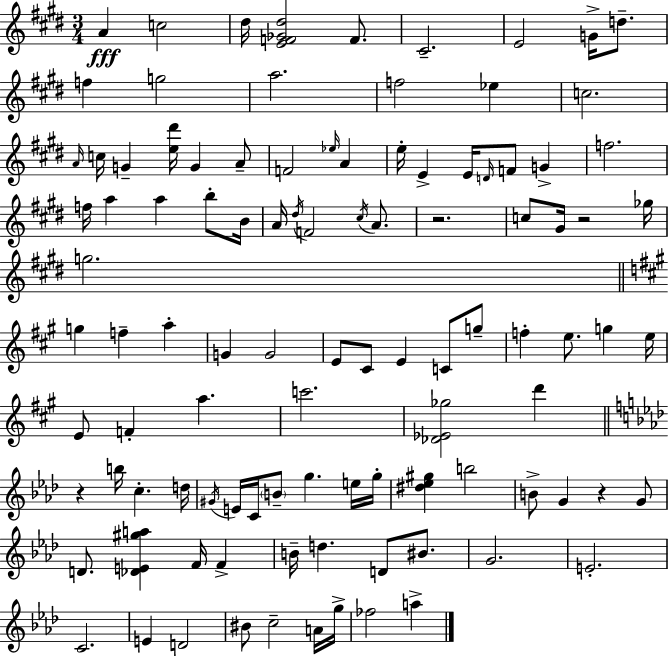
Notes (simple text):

A4/q C5/h D#5/s [E4,F4,Gb4,D#5]/h F4/e. C#4/h. E4/h G4/s D5/e. F5/q G5/h A5/h. F5/h Eb5/q C5/h. {A4/s} C5/s G4/q [E5,D#6]/s G4/q A4/e F4/h {Eb5/s} A4/q E5/s E4/q E4/s {D4/s} F4/e G4/q F5/h. F5/s A5/q A5/q B5/e B4/s A4/s {D#5/s} F4/h {C#5/s} A4/e. R/h. C5/e G#4/s R/h Gb5/s G5/h. G5/q F5/q A5/q G4/q G4/h E4/e C#4/e E4/q C4/e G5/e F5/q E5/e. G5/q E5/s E4/e F4/q A5/q. C6/h. [Db4,Eb4,Gb5]/h D6/q R/q B5/s C5/q. D5/s {G#4/s} E4/s C4/s B4/e G5/q. E5/s G5/s [D#5,Eb5,G#5]/q B5/h B4/e G4/q R/q G4/e D4/e. [Db4,E4,G#5,A5]/q F4/s F4/q B4/s D5/q. D4/e B#4/e. G4/h. E4/h. C4/h. E4/q D4/h B#4/e C5/h A4/s G5/s Fb5/h A5/q